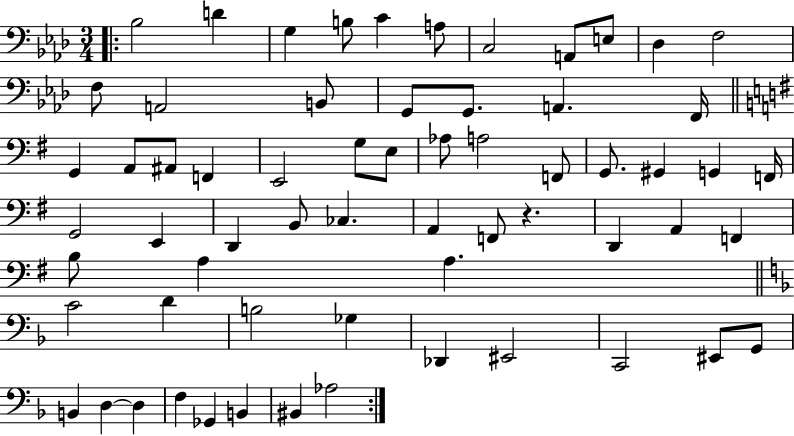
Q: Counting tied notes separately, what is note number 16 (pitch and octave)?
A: G2